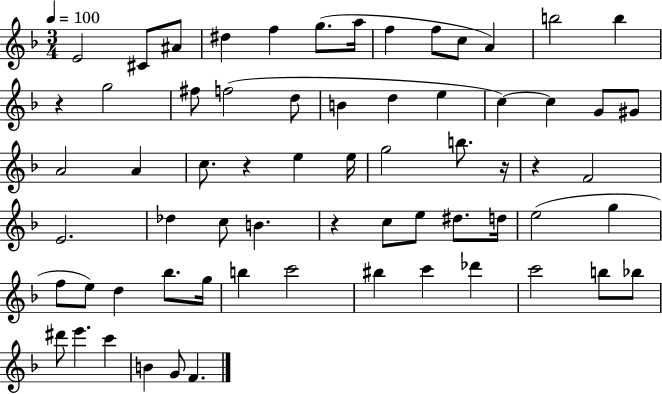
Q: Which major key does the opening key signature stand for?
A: F major